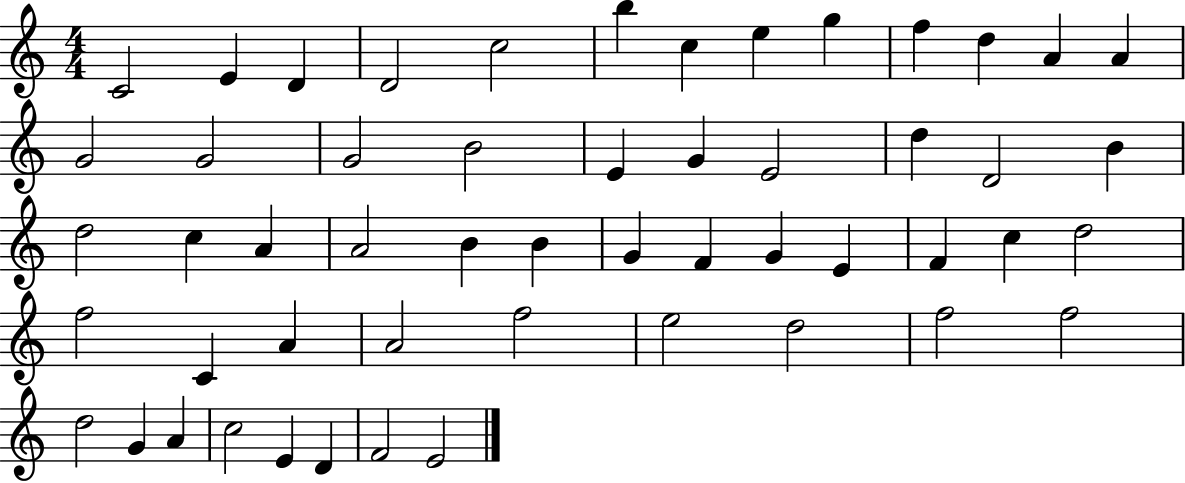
C4/h E4/q D4/q D4/h C5/h B5/q C5/q E5/q G5/q F5/q D5/q A4/q A4/q G4/h G4/h G4/h B4/h E4/q G4/q E4/h D5/q D4/h B4/q D5/h C5/q A4/q A4/h B4/q B4/q G4/q F4/q G4/q E4/q F4/q C5/q D5/h F5/h C4/q A4/q A4/h F5/h E5/h D5/h F5/h F5/h D5/h G4/q A4/q C5/h E4/q D4/q F4/h E4/h